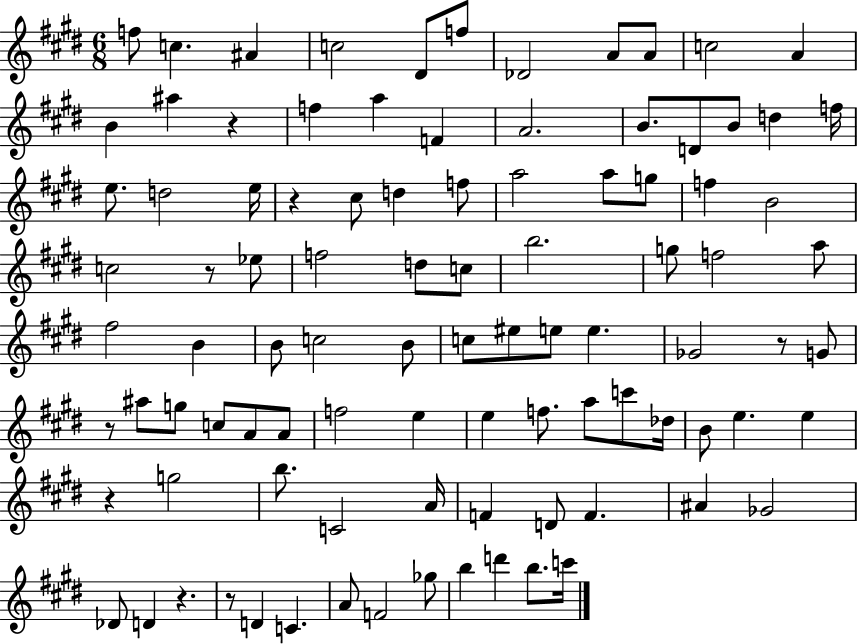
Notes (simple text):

F5/e C5/q. A#4/q C5/h D#4/e F5/e Db4/h A4/e A4/e C5/h A4/q B4/q A#5/q R/q F5/q A5/q F4/q A4/h. B4/e. D4/e B4/e D5/q F5/s E5/e. D5/h E5/s R/q C#5/e D5/q F5/e A5/h A5/e G5/e F5/q B4/h C5/h R/e Eb5/e F5/h D5/e C5/e B5/h. G5/e F5/h A5/e F#5/h B4/q B4/e C5/h B4/e C5/e E#5/e E5/e E5/q. Gb4/h R/e G4/e R/e A#5/e G5/e C5/e A4/e A4/e F5/h E5/q E5/q F5/e. A5/e C6/e Db5/s B4/e E5/q. E5/q R/q G5/h B5/e. C4/h A4/s F4/q D4/e F4/q. A#4/q Gb4/h Db4/e D4/q R/q. R/e D4/q C4/q. A4/e F4/h Gb5/e B5/q D6/q B5/e. C6/s